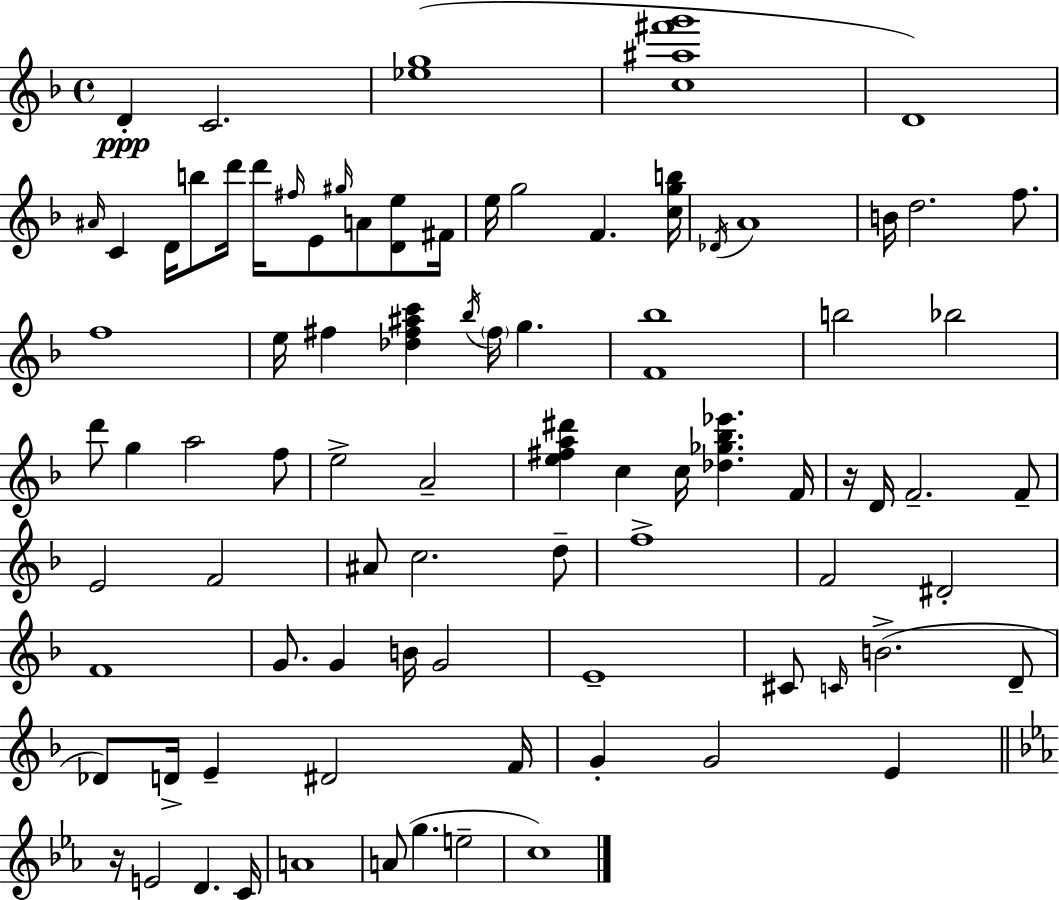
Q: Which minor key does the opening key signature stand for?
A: D minor